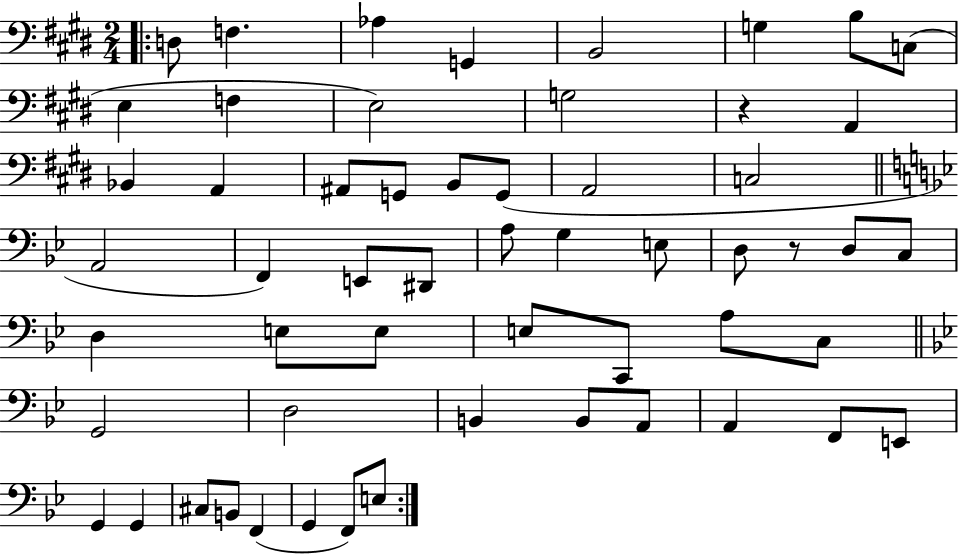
X:1
T:
M:2/4
L:1/8
K:E clef=bass
|: =D, =F,3 | _A,2 =G,,2 | B,,4 | =G,2 B, (=C, |
E,2 =F,2 | E,4) | =G,4 | z2 A,,2 |
_B,,2 A,,2 | ^A,, =G,, B,, (=G,, | A,,4 | =C,4 ||
K:Bb clef=bass
A,,4 | F,,2) =E,, ^D,, | A, G,2 =E, | D, z D, C, |
D,2 =E, =E, | =E, C,, A, C, ||
K:Bb clef=bass
G,,4 | D,4 | =B,,2 =B,, A,, | A,,2 F,, =E,, |
G,,2 G,,2 | ^C, =B,, (F,,2 | G,,2 F,,) =E, :|